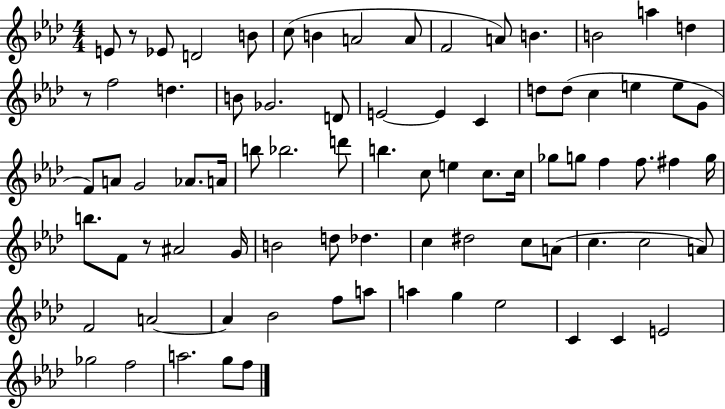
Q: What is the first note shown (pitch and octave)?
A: E4